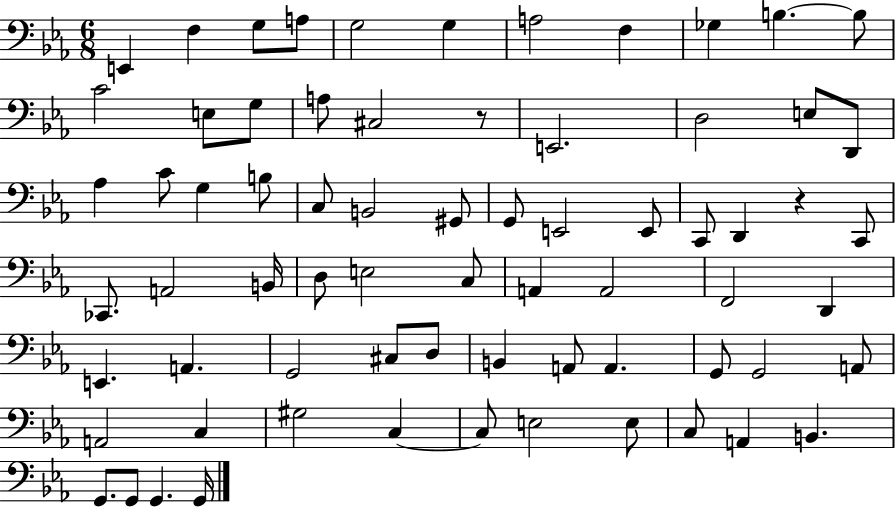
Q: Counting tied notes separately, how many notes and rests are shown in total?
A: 70